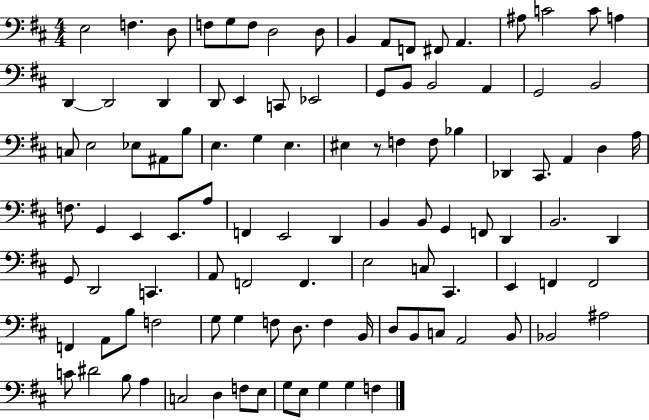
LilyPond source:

{
  \clef bass
  \numericTimeSignature
  \time 4/4
  \key d \major
  e2 f4. d8 | f8 g8 f8 d2 d8 | b,4 a,8 f,8 fis,8 a,4. | ais8 c'2 c'8 a4 | \break d,4~ d,2 d,4 | d,8 e,4 c,8 ees,2 | g,8 b,8 b,2 a,4 | g,2 b,2 | \break c8 e2 ees8 ais,8 b8 | e4. g4 e4. | eis4 r8 f4 f8 bes4 | des,4 cis,8. a,4 d4 a16 | \break f8. g,4 e,4 e,8. a8 | f,4 e,2 d,4 | b,4 b,8 g,4 f,8 d,4 | b,2. d,4 | \break g,8 d,2 c,4. | a,8 f,2 f,4. | e2 c8 cis,4. | e,4 f,4 f,2 | \break f,4 a,8 b8 f2 | g8 g4 f8 d8. f4 b,16 | d8 b,8 c8 a,2 b,8 | bes,2 ais2 | \break c'8 dis'2 b8 a4 | c2 d4 f8 e8 | g8 e8 g4 g4 f4 | \bar "|."
}